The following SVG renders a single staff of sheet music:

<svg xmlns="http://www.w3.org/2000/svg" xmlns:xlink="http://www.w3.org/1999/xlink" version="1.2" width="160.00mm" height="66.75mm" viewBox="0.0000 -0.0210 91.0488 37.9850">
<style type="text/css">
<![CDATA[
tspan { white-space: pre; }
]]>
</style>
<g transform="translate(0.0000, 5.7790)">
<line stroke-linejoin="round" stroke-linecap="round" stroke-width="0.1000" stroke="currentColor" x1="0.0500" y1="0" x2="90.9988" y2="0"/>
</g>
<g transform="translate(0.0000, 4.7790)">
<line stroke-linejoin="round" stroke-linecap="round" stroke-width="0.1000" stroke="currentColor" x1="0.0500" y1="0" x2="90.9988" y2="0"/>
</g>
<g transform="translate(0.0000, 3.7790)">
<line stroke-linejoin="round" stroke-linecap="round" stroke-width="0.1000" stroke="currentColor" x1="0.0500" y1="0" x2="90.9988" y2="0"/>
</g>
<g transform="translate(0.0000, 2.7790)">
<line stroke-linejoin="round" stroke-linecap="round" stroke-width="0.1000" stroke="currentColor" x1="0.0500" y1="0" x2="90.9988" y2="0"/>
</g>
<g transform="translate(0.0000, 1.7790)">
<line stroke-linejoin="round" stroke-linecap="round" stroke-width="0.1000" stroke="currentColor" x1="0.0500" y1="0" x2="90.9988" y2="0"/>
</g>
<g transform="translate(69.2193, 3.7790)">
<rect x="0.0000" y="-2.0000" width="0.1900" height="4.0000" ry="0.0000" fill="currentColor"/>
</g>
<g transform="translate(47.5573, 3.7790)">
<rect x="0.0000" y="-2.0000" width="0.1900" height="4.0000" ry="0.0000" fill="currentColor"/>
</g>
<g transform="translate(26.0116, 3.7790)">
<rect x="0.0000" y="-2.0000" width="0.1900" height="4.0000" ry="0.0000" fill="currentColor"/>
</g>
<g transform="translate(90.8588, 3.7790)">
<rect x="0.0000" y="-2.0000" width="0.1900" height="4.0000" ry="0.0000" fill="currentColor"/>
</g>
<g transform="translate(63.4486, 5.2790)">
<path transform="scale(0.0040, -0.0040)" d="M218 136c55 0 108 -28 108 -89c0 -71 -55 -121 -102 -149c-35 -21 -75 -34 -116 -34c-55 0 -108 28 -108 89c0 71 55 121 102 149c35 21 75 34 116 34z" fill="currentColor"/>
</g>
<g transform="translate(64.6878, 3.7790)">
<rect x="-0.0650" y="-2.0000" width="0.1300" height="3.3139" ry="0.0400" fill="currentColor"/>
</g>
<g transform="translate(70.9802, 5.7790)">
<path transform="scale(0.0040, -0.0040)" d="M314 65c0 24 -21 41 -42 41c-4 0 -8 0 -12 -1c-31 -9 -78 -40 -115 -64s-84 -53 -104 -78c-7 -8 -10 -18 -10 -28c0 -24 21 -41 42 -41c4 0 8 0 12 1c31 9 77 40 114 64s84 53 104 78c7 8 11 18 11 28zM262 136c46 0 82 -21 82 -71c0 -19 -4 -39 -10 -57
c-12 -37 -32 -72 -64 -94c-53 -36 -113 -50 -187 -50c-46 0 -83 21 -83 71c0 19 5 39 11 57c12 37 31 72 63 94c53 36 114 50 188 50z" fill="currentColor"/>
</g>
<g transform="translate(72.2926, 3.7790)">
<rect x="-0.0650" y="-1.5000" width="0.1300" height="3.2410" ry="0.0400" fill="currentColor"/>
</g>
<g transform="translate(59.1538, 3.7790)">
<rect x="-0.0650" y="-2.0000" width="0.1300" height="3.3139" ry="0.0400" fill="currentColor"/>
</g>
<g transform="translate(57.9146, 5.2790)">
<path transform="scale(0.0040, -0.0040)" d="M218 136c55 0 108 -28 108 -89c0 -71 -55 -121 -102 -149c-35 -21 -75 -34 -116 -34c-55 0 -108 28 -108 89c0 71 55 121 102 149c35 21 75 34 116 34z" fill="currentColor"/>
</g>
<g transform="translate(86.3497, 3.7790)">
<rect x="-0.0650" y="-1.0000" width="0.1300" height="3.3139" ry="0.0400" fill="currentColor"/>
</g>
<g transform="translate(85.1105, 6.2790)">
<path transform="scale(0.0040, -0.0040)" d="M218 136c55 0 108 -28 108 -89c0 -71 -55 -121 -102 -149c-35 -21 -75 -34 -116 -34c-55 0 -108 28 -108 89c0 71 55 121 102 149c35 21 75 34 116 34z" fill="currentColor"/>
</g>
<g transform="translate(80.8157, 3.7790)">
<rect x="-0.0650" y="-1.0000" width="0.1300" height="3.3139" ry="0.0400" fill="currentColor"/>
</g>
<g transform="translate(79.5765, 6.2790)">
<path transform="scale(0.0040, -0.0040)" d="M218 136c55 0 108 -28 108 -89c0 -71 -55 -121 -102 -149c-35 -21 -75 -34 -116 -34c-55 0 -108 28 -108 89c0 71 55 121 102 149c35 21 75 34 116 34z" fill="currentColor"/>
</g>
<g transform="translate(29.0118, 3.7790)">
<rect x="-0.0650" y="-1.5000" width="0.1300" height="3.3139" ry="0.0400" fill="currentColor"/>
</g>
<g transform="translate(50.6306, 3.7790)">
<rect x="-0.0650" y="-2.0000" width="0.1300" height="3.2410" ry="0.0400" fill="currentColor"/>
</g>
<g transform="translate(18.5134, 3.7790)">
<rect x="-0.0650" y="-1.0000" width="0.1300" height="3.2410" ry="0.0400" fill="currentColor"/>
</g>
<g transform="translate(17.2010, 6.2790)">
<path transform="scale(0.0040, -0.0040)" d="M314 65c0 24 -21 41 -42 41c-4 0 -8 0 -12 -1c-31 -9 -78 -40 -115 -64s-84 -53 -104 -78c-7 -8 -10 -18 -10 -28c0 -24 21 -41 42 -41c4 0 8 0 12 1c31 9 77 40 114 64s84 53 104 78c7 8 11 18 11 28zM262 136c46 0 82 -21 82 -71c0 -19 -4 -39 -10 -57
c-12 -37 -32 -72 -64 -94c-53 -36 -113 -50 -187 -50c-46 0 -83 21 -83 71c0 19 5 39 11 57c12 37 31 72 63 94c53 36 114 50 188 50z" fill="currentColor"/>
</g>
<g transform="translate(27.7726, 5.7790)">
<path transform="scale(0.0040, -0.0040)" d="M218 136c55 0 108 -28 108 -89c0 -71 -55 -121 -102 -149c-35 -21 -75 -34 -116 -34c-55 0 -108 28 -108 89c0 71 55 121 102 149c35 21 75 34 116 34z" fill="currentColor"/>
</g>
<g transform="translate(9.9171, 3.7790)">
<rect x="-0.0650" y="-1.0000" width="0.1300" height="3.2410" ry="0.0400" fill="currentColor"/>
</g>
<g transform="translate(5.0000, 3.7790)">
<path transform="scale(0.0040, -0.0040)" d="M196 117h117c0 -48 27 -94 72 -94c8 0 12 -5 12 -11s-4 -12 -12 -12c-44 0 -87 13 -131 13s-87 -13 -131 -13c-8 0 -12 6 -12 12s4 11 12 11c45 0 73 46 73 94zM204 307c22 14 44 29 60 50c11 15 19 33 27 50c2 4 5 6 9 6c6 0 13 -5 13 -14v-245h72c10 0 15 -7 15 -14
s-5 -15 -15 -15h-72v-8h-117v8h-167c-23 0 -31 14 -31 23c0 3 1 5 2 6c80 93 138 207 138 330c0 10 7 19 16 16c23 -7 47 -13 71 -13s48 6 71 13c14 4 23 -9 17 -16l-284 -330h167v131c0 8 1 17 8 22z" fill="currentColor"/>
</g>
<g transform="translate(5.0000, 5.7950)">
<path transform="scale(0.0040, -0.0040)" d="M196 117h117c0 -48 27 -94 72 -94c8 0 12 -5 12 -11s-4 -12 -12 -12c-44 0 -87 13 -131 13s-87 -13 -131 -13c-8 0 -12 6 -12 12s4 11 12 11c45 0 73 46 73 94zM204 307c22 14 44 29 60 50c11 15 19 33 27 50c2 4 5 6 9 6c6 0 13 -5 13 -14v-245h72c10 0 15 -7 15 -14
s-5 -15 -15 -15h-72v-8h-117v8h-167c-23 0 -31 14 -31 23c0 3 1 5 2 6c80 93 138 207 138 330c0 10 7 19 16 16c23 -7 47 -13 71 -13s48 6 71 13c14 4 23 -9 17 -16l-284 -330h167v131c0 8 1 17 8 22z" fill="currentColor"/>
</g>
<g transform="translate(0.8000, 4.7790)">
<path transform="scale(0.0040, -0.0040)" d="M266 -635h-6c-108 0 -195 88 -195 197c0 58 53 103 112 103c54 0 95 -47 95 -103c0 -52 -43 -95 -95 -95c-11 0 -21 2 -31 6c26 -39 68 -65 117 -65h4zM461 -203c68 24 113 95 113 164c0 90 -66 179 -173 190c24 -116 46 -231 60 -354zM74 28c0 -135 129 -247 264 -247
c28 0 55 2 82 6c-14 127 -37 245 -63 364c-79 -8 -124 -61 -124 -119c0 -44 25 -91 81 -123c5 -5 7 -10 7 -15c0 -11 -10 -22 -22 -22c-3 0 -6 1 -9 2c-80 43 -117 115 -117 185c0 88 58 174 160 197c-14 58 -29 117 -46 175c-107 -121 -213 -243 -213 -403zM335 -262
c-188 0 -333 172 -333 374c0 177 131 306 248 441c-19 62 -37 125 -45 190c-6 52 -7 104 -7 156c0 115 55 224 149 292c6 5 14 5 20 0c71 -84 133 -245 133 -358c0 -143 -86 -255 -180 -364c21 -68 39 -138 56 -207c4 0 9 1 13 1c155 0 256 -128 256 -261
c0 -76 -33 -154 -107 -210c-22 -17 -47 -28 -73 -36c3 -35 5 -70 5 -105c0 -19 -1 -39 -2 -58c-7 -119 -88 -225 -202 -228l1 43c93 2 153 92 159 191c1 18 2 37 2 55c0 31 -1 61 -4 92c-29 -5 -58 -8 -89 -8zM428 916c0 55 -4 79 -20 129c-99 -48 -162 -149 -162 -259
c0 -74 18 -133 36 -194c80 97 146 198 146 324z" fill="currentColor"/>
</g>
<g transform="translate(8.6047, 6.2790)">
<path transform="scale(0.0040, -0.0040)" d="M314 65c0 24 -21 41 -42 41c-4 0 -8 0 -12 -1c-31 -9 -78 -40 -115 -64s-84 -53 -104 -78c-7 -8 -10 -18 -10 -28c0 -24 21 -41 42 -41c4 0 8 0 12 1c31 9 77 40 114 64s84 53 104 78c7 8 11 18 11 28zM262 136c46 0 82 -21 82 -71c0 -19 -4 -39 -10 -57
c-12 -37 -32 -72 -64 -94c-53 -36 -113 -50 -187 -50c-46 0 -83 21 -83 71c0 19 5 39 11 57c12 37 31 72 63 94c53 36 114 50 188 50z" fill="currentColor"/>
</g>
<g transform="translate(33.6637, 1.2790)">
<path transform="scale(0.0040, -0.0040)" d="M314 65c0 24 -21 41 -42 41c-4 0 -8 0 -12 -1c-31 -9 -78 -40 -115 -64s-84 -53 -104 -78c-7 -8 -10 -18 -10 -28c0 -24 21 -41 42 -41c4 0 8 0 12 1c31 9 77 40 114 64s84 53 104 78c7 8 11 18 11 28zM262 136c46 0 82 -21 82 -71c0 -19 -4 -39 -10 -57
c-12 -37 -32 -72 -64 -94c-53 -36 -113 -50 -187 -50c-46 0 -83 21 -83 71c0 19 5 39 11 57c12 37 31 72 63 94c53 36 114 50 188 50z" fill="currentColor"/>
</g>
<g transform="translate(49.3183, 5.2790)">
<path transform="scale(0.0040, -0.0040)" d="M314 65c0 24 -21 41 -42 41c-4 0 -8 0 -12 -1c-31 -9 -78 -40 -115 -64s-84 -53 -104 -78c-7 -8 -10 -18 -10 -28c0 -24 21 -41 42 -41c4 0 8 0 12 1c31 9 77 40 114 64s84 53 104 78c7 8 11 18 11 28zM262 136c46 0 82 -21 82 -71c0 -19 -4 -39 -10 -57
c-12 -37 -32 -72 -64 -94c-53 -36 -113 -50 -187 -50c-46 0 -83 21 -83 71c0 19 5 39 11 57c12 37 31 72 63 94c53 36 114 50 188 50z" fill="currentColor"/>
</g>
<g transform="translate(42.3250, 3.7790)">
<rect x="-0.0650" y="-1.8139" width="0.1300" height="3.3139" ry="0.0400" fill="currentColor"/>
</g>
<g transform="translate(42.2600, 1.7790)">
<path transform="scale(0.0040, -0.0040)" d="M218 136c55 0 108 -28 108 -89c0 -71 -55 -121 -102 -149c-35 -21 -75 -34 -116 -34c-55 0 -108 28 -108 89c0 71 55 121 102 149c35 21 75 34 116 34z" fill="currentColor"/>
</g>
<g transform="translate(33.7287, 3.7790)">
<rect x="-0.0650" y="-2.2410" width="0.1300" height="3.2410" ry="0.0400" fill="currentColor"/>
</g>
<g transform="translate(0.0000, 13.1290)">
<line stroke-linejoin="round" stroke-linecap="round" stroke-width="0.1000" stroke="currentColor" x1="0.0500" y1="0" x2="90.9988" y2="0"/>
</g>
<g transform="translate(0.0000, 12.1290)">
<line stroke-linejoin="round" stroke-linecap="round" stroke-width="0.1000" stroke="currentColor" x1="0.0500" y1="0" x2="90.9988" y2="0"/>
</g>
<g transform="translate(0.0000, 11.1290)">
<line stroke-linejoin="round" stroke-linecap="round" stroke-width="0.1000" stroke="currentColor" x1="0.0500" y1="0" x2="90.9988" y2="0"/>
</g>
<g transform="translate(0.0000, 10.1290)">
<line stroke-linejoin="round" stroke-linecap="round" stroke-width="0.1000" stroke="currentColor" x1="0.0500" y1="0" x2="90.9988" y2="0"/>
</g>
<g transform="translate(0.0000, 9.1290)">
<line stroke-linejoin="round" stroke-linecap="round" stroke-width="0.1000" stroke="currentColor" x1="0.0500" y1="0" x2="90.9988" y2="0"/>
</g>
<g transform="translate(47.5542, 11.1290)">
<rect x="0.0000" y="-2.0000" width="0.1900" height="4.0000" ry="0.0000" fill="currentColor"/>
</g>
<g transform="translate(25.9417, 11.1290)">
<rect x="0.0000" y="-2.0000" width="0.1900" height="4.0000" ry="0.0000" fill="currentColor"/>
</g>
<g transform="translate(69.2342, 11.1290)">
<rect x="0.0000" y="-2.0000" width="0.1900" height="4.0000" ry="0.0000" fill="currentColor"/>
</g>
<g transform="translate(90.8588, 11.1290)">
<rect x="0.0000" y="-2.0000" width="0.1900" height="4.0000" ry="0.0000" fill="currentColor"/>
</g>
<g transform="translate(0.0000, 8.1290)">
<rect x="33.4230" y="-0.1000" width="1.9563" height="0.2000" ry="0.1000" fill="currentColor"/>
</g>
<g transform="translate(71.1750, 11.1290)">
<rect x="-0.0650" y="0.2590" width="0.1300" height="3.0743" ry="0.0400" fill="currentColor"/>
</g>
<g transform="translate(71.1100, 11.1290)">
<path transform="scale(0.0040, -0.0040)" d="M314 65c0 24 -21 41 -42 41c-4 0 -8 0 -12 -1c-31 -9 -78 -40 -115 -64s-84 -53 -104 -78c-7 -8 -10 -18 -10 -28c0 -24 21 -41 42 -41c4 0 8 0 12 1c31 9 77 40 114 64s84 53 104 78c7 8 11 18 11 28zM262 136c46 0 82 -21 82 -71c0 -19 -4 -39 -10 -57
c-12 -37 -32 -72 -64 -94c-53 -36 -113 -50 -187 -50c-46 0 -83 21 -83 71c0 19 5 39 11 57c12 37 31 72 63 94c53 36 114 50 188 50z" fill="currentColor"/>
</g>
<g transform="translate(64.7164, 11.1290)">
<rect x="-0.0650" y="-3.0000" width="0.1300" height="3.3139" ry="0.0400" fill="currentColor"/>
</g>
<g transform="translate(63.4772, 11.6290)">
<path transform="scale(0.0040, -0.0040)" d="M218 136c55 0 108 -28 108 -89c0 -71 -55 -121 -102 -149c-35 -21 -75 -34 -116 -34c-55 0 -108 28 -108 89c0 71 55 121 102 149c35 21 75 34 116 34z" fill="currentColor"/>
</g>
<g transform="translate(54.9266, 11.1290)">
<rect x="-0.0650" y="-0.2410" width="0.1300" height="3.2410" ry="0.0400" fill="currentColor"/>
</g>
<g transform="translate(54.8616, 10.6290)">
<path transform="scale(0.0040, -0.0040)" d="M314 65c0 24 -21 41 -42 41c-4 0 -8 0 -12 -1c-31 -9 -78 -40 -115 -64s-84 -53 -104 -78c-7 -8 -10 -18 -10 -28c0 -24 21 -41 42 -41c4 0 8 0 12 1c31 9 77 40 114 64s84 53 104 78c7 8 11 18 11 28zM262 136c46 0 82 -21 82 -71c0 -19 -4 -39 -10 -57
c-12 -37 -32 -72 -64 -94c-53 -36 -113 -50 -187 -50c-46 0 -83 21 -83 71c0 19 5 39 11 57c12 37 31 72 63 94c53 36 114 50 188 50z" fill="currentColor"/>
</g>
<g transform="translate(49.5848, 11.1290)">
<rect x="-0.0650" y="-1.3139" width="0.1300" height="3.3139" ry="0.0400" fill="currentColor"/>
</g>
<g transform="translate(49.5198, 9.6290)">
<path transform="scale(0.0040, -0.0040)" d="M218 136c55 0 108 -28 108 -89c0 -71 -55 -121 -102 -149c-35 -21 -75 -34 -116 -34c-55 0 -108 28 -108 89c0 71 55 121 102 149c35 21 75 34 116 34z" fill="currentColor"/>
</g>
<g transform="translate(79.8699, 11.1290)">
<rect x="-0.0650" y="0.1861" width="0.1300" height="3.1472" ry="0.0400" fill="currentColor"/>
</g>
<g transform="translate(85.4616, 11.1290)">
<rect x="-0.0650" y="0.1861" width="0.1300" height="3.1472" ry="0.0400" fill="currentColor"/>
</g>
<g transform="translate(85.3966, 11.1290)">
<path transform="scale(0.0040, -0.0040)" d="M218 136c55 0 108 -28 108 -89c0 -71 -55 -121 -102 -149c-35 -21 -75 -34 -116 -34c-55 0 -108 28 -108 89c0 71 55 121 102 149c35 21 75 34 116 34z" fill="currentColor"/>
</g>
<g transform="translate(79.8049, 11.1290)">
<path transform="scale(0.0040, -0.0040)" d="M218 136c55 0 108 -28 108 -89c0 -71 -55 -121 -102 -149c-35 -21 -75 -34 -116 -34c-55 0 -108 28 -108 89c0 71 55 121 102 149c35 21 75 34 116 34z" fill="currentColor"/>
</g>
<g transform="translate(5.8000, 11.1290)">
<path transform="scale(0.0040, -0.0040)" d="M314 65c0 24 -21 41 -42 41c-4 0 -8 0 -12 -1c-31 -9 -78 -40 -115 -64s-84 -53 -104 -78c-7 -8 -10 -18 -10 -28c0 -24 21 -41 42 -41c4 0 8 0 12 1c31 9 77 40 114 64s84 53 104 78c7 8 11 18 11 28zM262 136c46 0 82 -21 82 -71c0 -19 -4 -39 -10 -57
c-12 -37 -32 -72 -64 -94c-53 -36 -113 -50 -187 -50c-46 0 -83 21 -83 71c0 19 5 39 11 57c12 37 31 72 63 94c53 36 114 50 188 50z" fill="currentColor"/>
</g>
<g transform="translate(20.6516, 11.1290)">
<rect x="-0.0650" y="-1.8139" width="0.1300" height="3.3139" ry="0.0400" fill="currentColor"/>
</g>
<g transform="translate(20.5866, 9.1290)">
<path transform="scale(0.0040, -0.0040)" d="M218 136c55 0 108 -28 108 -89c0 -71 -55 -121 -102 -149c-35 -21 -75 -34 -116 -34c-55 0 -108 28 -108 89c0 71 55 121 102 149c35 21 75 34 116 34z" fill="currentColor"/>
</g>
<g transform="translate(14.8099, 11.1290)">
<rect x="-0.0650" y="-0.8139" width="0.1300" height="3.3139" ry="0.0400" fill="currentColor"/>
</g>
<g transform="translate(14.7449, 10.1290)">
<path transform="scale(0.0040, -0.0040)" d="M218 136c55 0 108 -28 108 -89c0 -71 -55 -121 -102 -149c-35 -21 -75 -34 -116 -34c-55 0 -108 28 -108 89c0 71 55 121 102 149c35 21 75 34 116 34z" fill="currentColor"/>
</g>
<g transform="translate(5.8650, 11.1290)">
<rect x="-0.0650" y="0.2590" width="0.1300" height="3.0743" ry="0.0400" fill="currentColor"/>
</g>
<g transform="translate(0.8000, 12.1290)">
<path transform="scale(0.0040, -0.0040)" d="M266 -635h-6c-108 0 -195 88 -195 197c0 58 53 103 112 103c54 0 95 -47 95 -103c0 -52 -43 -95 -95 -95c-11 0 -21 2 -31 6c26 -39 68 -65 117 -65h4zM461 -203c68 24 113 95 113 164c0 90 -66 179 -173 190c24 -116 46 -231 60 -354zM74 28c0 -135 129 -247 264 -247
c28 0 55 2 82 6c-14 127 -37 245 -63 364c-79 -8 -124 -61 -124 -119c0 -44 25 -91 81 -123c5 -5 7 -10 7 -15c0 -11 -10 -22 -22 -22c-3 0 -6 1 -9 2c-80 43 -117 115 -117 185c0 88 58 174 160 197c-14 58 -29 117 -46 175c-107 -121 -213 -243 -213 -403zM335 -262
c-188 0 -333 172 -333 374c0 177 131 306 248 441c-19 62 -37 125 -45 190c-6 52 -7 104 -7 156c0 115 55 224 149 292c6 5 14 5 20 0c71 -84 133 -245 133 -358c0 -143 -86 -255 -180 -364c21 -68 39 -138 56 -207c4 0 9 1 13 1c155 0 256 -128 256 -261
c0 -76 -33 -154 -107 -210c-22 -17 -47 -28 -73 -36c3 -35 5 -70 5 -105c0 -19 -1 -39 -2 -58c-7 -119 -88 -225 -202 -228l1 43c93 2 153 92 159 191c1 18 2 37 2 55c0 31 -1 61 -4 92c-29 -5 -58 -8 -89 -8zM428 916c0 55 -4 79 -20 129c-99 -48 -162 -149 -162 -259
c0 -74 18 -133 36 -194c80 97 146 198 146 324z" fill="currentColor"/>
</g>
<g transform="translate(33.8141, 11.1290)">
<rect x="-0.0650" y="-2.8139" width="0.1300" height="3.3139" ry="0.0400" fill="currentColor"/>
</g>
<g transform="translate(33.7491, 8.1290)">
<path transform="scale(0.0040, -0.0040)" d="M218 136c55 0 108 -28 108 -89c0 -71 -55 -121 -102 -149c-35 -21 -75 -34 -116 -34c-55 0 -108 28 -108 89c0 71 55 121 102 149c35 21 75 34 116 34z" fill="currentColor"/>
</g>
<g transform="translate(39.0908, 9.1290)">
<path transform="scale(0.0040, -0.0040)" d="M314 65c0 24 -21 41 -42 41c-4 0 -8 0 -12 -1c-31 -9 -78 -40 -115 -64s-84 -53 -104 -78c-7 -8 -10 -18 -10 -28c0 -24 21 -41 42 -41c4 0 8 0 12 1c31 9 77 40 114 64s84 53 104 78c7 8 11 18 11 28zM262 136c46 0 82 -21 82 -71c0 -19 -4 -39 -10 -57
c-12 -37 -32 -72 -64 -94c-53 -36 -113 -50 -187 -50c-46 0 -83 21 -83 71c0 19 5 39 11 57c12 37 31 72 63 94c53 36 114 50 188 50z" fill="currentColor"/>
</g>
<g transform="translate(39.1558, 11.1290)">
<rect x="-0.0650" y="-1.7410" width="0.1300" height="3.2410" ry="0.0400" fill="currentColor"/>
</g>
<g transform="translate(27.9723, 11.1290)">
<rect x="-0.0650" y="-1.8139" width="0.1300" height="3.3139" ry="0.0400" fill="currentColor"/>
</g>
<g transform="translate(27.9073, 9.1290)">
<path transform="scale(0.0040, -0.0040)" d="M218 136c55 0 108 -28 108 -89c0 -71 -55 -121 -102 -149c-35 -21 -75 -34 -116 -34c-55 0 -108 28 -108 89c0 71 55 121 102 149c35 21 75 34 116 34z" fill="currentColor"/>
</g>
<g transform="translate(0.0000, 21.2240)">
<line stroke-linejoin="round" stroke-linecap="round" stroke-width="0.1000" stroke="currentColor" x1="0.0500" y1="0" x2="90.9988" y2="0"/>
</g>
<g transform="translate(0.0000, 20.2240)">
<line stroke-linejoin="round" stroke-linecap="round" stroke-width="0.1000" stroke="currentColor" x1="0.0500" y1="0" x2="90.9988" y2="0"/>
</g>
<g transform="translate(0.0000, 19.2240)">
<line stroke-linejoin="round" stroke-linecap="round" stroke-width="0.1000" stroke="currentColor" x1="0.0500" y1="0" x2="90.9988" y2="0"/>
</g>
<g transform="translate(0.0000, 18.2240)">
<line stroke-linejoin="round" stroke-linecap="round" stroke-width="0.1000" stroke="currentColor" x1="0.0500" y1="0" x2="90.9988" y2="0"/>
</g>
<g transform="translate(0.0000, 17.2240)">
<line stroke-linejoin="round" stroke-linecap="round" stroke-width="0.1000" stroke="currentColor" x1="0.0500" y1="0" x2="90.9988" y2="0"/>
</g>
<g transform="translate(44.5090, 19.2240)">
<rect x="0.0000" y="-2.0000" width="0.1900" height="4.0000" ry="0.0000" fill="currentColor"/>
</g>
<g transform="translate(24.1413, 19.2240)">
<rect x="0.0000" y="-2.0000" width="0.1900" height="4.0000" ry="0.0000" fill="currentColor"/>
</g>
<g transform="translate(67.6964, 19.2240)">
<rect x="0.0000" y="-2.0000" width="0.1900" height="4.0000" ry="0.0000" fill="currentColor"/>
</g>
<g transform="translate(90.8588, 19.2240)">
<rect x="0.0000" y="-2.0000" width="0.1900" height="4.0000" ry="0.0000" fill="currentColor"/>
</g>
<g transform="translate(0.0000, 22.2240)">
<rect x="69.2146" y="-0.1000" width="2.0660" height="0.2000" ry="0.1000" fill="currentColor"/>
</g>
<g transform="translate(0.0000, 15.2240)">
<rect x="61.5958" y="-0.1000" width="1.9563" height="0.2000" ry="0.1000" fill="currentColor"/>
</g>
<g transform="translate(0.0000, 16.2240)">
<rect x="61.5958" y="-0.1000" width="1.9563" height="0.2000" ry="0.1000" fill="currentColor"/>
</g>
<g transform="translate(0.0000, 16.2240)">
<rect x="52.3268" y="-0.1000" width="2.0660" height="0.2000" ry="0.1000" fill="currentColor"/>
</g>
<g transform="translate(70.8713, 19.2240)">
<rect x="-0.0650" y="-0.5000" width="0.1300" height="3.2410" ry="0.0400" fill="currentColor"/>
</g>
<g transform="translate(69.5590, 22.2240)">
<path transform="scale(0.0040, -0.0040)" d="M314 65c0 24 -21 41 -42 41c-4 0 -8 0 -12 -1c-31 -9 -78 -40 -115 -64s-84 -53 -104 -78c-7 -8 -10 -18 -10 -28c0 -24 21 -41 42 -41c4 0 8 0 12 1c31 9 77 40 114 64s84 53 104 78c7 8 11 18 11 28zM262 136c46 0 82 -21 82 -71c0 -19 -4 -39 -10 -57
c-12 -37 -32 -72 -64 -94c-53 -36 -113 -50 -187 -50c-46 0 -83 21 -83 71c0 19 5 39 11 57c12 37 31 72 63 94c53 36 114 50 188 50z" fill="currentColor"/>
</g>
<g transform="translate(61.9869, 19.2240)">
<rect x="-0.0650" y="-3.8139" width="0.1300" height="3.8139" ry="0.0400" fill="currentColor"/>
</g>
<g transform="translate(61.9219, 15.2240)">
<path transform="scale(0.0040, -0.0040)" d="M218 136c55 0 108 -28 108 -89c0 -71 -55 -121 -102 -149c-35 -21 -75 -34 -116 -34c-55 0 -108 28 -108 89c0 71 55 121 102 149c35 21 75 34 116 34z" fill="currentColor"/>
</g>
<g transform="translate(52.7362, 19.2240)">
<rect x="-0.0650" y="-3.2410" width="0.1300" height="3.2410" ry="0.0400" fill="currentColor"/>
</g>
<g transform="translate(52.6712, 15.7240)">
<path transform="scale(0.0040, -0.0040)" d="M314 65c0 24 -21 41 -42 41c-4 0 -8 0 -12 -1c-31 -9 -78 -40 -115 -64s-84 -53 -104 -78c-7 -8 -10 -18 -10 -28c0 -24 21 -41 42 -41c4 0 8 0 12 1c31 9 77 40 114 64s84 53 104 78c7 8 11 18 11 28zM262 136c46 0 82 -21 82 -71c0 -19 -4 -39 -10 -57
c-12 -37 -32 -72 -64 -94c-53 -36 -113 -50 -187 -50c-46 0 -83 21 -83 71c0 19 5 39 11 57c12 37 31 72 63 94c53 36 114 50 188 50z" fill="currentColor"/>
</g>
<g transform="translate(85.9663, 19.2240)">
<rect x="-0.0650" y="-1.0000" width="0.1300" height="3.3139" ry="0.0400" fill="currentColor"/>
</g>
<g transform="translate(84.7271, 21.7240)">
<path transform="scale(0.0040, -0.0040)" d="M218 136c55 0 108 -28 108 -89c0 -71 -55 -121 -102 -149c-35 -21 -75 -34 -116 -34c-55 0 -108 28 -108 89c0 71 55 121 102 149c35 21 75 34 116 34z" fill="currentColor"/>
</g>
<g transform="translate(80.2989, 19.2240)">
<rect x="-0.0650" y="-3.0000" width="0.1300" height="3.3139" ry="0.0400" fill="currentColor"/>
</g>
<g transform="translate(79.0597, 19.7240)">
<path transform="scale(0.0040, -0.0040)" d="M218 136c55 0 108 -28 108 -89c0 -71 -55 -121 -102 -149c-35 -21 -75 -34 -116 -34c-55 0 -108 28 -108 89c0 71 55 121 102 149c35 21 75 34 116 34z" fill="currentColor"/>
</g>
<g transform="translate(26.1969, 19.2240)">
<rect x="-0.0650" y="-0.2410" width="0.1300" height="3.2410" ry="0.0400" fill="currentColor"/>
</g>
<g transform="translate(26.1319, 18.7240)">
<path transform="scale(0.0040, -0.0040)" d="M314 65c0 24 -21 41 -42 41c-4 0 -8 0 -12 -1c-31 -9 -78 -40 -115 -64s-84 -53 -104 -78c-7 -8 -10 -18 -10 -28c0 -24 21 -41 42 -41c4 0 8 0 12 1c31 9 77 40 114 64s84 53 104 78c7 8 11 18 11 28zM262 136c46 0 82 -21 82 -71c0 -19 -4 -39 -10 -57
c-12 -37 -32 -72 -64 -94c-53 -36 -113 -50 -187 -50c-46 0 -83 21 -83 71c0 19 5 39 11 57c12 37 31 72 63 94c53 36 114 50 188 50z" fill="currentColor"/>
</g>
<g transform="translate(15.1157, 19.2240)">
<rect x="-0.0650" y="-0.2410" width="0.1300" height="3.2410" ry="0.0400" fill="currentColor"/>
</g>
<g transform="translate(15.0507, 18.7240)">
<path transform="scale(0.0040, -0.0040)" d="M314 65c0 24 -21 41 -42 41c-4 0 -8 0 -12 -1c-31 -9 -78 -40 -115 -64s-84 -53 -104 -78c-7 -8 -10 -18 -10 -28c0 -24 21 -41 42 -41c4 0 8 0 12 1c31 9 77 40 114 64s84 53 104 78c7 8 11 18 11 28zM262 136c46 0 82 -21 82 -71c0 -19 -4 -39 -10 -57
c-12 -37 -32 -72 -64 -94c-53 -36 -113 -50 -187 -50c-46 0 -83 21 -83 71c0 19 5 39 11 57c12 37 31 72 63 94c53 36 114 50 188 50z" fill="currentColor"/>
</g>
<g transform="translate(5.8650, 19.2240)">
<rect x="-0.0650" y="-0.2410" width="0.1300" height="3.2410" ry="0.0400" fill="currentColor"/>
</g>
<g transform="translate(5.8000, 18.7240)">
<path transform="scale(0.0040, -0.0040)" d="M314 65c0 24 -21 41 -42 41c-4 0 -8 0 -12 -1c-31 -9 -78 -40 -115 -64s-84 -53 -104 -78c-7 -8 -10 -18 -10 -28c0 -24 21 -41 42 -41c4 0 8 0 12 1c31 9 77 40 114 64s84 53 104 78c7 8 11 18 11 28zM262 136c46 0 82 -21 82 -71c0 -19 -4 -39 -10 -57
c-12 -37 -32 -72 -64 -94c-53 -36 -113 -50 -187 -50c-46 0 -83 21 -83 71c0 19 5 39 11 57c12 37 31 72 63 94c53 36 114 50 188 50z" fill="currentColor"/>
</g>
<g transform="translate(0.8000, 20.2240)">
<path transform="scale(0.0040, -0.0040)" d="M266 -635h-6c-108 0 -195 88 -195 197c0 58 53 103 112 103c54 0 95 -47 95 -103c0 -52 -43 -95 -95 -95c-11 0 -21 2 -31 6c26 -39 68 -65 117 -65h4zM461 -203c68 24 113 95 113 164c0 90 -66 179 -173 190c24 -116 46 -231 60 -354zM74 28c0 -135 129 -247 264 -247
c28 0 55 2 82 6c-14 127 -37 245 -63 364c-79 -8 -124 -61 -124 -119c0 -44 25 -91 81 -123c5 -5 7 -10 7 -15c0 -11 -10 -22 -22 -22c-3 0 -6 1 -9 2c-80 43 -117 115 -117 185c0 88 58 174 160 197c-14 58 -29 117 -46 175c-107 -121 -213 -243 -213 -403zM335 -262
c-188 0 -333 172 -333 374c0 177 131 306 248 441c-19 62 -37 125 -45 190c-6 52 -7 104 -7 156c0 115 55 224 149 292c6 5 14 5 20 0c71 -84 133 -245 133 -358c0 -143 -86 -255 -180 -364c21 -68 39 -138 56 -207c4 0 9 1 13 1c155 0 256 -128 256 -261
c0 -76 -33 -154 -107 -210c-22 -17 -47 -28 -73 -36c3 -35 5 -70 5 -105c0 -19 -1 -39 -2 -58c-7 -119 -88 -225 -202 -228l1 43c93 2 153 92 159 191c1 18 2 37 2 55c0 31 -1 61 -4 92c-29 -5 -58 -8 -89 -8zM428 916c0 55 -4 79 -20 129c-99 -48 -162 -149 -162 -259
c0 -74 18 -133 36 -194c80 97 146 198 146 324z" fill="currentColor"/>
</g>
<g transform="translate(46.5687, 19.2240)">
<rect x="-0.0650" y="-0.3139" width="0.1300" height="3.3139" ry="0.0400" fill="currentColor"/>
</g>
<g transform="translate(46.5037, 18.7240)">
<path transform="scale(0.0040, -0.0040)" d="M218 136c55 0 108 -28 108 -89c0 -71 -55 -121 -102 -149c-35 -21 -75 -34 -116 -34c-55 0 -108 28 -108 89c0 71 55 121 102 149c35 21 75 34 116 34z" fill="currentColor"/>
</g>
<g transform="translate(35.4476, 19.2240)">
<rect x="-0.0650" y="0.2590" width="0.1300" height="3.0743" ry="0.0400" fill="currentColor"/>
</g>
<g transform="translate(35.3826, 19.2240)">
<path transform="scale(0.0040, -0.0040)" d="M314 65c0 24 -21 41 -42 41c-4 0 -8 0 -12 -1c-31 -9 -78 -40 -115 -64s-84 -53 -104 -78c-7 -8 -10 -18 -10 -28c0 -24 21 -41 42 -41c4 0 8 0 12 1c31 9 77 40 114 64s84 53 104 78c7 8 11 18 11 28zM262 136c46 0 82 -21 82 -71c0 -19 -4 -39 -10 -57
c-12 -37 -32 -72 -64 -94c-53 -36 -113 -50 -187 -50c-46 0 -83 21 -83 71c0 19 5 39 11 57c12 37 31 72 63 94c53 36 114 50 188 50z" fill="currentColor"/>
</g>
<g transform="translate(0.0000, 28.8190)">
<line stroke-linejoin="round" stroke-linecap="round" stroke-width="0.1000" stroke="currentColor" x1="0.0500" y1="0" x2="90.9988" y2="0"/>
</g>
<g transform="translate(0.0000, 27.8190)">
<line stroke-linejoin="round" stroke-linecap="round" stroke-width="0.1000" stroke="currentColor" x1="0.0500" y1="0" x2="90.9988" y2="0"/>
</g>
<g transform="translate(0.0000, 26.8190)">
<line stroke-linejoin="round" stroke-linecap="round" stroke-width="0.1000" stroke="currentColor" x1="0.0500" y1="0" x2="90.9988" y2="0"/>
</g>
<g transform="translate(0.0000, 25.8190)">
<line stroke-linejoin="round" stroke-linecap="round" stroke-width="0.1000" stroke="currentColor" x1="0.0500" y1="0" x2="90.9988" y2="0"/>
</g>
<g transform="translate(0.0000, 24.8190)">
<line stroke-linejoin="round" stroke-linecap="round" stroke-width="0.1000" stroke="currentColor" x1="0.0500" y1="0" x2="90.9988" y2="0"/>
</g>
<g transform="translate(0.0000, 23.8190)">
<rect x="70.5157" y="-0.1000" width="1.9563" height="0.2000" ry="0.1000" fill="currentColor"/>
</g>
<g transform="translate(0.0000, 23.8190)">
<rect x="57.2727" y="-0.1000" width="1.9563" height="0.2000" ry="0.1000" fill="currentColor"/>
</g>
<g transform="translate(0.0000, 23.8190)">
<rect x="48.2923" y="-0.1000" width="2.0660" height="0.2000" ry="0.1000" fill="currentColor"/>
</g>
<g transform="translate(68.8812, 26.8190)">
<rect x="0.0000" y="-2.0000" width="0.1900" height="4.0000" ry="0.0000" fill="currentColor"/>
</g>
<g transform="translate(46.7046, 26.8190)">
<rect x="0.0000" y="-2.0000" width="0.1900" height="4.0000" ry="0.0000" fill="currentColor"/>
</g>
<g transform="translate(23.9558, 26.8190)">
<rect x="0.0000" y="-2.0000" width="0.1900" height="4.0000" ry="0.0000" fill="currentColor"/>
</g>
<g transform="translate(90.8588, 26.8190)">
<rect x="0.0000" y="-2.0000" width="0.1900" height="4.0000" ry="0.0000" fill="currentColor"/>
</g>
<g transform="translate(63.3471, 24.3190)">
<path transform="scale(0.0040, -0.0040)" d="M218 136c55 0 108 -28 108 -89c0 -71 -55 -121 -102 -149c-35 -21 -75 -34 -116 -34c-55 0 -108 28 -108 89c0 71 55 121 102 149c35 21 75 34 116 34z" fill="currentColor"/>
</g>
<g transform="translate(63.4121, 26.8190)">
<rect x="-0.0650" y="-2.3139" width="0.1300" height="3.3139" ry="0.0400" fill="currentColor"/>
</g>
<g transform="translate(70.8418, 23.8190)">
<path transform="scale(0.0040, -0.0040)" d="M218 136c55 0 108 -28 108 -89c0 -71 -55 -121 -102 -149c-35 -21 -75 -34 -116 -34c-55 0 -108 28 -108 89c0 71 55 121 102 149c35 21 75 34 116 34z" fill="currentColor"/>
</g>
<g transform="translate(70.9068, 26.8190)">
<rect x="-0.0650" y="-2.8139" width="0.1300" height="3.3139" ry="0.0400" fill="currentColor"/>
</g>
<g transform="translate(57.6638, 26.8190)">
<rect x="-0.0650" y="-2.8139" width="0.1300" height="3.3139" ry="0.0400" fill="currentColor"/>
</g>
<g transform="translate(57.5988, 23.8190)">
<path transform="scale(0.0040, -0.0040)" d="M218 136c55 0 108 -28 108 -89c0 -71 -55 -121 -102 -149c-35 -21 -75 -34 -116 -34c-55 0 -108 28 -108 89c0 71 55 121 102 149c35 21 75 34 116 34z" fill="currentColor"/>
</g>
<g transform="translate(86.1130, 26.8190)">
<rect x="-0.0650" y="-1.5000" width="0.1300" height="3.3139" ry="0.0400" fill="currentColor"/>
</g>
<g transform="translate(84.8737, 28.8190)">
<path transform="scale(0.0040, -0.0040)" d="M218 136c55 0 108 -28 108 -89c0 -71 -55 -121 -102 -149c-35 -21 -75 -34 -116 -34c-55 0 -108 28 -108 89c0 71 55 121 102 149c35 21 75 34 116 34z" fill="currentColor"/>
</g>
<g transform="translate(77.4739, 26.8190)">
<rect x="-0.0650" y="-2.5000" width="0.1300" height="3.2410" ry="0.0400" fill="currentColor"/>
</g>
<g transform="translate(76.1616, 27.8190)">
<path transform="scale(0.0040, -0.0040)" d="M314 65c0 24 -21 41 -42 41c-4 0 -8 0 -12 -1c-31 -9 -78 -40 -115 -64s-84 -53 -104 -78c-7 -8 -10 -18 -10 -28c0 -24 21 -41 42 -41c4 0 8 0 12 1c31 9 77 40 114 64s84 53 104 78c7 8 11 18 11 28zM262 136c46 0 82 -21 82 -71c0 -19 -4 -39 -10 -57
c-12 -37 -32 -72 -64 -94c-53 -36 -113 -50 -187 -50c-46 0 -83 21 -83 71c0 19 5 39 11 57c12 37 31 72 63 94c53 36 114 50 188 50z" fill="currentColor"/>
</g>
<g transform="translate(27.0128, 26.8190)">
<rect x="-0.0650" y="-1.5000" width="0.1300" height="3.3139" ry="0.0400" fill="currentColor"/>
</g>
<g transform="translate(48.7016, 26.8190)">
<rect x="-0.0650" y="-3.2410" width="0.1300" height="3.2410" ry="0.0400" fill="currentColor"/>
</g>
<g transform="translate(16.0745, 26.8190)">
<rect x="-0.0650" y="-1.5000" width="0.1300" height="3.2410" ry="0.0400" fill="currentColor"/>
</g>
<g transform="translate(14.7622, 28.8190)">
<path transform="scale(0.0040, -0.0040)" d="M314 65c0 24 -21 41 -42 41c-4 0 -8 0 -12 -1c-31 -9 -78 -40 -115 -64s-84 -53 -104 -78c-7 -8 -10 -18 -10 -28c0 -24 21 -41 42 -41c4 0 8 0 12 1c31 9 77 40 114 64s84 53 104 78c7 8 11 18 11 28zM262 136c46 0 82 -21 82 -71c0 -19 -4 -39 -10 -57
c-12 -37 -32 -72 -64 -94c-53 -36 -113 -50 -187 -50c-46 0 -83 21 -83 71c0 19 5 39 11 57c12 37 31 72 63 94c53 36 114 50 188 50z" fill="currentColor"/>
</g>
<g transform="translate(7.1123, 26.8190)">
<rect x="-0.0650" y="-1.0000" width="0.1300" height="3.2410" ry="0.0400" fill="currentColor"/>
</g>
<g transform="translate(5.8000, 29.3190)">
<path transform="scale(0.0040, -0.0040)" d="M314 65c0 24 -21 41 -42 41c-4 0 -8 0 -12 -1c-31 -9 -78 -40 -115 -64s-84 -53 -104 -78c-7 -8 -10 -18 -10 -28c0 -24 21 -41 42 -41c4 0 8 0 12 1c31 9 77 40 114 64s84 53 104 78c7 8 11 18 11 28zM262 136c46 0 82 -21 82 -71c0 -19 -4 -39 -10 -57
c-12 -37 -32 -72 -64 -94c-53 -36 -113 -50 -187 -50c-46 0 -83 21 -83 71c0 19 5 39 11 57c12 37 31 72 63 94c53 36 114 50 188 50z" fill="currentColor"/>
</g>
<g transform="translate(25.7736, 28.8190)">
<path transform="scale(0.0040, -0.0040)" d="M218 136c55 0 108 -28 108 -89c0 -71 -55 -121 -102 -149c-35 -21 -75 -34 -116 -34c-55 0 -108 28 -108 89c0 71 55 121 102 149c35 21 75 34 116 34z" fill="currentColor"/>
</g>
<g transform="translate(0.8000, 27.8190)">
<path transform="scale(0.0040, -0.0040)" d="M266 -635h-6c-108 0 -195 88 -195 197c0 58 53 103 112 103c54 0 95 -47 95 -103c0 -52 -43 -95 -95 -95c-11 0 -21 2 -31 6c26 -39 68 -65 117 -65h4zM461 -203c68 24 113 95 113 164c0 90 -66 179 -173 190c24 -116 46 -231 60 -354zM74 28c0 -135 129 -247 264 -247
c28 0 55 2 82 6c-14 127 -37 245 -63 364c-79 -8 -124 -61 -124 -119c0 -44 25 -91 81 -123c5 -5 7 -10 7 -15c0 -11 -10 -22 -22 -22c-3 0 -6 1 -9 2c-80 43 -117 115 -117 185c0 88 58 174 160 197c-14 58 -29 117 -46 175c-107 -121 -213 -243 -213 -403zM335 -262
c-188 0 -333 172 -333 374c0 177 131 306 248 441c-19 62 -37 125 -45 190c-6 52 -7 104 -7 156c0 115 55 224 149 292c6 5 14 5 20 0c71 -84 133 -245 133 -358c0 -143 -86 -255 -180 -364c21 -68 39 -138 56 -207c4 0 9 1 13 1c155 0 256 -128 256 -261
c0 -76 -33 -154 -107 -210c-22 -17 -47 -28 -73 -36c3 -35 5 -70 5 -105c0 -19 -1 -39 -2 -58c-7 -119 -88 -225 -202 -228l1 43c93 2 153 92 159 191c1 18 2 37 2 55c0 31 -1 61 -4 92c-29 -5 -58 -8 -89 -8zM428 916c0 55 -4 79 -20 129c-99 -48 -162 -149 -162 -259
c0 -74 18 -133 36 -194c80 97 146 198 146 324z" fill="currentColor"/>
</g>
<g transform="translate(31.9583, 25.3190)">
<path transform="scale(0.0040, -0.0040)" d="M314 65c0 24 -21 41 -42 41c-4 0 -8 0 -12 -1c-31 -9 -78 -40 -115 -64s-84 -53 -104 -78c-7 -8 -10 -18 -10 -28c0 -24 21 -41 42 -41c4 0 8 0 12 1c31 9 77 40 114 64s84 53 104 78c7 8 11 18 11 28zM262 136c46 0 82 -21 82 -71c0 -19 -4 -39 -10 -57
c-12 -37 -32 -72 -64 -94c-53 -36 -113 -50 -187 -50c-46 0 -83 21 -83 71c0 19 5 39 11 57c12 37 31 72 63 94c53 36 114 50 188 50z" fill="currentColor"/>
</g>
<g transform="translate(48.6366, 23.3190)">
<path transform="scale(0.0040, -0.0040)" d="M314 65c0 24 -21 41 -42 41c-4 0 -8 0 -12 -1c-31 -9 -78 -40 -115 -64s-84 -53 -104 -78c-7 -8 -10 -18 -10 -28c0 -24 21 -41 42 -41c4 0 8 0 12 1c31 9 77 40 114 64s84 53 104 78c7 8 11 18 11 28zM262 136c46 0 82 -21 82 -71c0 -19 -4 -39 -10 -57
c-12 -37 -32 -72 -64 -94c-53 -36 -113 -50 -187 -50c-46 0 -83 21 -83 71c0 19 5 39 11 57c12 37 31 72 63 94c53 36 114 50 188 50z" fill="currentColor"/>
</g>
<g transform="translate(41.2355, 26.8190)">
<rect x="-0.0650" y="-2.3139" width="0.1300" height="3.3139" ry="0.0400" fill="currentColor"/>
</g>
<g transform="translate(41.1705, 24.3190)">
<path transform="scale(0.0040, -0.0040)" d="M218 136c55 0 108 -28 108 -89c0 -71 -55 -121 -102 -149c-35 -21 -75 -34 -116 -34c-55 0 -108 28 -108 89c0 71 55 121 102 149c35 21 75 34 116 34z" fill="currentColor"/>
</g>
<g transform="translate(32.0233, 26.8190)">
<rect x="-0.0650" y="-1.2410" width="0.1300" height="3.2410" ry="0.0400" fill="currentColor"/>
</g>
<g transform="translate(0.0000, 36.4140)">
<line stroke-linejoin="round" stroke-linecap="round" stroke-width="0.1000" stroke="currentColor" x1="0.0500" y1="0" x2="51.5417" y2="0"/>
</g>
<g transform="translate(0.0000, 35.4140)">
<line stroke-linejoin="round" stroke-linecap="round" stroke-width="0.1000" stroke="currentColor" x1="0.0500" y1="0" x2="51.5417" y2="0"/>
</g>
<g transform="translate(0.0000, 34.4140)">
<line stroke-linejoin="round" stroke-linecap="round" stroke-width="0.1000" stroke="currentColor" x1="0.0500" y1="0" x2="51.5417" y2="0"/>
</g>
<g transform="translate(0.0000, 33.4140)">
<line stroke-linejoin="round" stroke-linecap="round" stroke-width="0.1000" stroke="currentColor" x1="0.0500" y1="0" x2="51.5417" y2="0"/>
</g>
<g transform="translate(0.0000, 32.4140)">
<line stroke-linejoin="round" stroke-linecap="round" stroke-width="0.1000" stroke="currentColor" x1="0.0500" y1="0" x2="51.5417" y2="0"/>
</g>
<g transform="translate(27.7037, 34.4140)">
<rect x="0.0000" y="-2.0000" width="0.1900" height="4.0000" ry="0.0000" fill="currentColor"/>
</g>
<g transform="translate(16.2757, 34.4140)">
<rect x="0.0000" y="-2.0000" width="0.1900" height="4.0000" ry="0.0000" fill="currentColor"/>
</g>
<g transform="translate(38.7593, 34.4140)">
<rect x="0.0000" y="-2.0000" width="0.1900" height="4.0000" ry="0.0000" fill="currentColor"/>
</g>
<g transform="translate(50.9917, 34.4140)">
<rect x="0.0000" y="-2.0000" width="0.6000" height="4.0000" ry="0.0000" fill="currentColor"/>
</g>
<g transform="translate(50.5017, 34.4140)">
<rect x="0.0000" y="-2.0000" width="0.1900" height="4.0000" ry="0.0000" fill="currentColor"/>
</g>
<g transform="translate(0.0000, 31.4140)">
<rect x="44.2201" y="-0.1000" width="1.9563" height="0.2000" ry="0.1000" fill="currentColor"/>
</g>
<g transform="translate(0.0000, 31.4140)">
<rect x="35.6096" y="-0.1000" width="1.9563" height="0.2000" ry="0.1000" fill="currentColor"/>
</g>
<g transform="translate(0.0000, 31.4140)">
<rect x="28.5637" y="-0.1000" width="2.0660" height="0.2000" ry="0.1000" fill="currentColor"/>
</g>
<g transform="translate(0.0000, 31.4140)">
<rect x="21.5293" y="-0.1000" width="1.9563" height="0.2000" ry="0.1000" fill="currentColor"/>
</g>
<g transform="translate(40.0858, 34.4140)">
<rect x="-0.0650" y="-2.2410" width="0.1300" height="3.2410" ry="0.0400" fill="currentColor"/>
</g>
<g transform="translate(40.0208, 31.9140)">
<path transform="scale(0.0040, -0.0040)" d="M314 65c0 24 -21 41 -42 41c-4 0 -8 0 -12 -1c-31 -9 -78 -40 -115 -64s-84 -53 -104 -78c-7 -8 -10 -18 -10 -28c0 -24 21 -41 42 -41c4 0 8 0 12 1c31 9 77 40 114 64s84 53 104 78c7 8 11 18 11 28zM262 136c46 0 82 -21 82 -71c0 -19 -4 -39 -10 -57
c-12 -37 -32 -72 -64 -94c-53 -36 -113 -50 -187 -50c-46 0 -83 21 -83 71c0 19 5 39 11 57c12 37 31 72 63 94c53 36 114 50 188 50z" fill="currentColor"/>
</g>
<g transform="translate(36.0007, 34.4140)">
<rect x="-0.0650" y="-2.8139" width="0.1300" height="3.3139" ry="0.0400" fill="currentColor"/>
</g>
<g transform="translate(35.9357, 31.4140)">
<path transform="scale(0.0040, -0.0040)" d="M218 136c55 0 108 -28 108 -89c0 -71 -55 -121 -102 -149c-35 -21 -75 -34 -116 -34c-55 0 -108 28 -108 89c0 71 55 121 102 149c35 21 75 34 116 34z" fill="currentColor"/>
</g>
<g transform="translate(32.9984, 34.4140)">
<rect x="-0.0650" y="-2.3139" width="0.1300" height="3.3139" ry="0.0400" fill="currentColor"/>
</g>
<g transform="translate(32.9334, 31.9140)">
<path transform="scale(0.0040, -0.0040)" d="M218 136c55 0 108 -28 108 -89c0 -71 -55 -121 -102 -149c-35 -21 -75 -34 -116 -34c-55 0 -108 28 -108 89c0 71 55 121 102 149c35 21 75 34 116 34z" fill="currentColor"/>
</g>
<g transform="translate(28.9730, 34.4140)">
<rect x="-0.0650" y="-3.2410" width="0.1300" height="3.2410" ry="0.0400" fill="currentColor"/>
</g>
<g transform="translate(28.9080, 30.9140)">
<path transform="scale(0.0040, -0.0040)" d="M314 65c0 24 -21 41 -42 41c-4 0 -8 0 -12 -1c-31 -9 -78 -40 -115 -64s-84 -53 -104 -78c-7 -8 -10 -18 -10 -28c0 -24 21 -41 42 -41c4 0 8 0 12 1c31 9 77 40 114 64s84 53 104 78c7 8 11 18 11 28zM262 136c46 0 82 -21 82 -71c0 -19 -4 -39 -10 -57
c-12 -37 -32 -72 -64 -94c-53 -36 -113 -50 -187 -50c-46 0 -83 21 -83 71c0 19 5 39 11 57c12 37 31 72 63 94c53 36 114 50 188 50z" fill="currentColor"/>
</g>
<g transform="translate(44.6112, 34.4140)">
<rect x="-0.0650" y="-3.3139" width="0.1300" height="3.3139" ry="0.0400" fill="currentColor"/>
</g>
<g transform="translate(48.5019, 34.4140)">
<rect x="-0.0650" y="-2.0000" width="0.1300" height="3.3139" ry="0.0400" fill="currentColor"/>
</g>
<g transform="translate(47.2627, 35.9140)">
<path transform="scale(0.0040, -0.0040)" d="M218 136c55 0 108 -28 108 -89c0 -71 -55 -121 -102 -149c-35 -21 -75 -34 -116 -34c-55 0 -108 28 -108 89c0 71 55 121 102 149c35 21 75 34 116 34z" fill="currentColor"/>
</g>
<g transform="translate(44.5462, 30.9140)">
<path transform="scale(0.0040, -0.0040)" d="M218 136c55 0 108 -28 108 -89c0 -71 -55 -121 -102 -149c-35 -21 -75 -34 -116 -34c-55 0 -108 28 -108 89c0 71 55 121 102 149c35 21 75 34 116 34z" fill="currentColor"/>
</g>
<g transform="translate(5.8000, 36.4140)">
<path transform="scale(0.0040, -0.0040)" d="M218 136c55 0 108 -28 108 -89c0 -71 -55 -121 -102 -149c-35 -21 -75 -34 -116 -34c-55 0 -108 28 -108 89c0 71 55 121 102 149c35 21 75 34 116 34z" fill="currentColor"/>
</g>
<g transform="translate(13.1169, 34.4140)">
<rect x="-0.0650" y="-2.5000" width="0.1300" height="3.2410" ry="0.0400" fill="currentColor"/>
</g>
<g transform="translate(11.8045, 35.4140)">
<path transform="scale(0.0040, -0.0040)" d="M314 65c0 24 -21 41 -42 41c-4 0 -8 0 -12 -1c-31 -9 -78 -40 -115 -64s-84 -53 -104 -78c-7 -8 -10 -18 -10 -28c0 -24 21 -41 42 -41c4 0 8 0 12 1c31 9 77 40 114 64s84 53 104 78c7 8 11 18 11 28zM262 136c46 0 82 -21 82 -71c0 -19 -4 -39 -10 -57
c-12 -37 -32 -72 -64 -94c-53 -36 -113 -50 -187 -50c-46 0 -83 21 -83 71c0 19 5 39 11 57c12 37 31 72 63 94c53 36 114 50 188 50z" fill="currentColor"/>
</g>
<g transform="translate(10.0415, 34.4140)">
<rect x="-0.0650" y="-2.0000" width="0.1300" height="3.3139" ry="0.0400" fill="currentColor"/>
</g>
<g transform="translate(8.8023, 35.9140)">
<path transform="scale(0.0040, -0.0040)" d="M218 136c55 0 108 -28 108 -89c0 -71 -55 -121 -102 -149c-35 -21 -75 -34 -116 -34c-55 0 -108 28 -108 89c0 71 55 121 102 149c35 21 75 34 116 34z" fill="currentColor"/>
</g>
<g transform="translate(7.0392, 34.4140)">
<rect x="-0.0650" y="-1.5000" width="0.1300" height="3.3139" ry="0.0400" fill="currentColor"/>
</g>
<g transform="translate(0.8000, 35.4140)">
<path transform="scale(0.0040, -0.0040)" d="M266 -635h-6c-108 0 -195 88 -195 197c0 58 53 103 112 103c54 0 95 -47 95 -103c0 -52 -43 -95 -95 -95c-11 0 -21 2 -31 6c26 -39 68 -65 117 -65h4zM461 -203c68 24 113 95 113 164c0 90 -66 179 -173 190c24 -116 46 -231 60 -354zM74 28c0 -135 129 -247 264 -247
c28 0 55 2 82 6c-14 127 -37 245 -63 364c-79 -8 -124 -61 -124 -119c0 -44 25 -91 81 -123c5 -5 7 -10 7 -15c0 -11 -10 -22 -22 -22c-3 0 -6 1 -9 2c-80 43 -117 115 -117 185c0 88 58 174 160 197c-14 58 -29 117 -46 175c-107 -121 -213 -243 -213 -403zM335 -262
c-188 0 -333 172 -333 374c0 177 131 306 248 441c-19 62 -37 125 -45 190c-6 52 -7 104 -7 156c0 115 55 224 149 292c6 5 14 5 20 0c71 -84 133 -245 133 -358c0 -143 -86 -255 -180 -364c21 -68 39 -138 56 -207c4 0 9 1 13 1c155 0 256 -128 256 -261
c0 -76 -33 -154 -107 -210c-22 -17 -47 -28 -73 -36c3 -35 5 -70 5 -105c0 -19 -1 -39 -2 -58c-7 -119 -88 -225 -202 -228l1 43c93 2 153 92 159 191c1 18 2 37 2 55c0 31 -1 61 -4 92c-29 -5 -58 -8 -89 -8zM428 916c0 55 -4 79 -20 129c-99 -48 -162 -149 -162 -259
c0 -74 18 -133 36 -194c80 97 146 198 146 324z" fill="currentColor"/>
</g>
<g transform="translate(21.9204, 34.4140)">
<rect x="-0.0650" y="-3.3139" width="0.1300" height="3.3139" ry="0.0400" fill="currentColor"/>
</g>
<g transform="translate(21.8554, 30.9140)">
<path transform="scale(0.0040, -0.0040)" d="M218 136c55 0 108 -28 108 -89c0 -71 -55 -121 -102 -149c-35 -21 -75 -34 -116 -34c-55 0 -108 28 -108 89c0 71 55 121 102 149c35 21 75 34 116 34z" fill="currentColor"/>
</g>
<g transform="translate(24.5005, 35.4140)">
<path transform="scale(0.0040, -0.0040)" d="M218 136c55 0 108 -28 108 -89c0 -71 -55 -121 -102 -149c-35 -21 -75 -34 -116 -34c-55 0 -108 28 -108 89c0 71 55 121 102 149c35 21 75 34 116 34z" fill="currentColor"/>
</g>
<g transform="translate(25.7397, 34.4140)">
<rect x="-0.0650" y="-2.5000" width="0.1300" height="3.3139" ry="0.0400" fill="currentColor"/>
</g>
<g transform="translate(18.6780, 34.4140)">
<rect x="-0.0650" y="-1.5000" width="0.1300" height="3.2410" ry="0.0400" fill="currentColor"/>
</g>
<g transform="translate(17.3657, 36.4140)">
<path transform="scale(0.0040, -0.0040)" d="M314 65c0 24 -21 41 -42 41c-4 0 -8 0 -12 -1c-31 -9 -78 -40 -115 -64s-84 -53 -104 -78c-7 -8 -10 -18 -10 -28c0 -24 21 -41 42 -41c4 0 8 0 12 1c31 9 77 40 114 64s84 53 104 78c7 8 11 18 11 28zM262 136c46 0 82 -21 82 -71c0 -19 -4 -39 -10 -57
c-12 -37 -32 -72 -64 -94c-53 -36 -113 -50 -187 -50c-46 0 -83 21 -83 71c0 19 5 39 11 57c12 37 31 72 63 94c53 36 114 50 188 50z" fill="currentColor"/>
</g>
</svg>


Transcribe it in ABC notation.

X:1
T:
M:4/4
L:1/8
K:C
D4 D4 | E2 g4 f2 | F4 F2 F2 | E4 D2 D2 |
B4 d2 f2 | f2 a2 f4 | e2 c4 A2 | B4 B2 B2 |
c4 c4 | c4 B4 | c2 b4 c'2 | C4 A2 D2 |
D4 E4 | E2 e4 g2 | b4 a2 g2 | a2 G4 E2 |
E2 F2 G4 | E4 b2 G2 | b4 g2 a2 | g4 b2 F2 |]